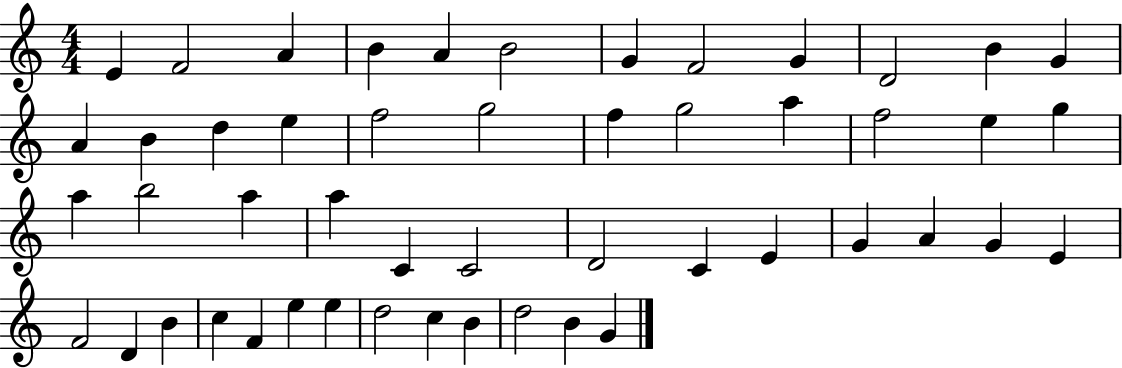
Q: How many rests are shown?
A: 0